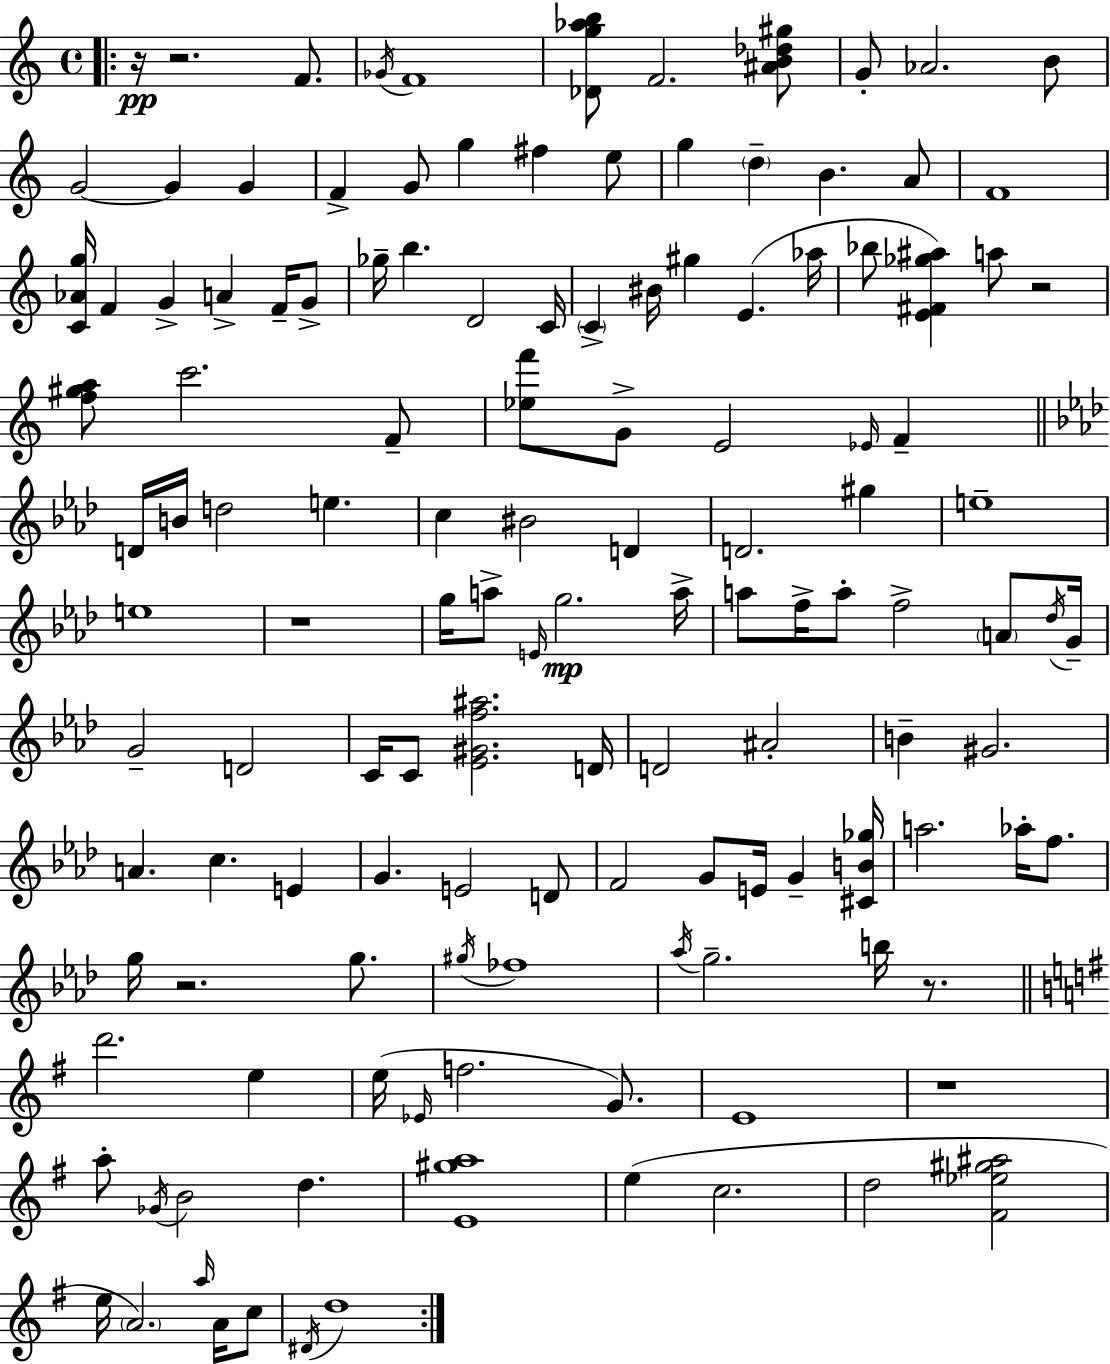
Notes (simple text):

R/s R/h. F4/e. {Gb4/s} F4/w [Db4,G5,Ab5,B5]/e F4/h. [A#4,B4,Db5,G#5]/e G4/e Ab4/h. B4/e G4/h G4/q G4/q F4/q G4/e G5/q F#5/q E5/e G5/q D5/q B4/q. A4/e F4/w [C4,Ab4,G5]/s F4/q G4/q A4/q F4/s G4/e Gb5/s B5/q. D4/h C4/s C4/q B#4/s G#5/q E4/q. Ab5/s Bb5/e [E4,F#4,Gb5,A#5]/q A5/e R/h [F5,G#5,A5]/e C6/h. F4/e [Eb5,F6]/e G4/e E4/h {Eb4/s} F4/q D4/s B4/s D5/h E5/q. C5/q B#4/h D4/q D4/h. G#5/q E5/w E5/w R/w G5/s A5/e {E4/s} G5/h. A5/s A5/e F5/s A5/e F5/h A4/e {Db5/s} G4/s G4/h D4/h C4/s C4/e [Eb4,G#4,F5,A#5]/h. D4/s D4/h A#4/h B4/q G#4/h. A4/q. C5/q. E4/q G4/q. E4/h D4/e F4/h G4/e E4/s G4/q [C#4,B4,Gb5]/s A5/h. Ab5/s F5/e. G5/s R/h. G5/e. {G#5/s} Fb5/w {Ab5/s} G5/h. B5/s R/e. D6/h. E5/q E5/s {Eb4/s} F5/h. G4/e. E4/w R/w A5/e {Gb4/s} B4/h D5/q. [E4,G#5,A5]/w E5/q C5/h. D5/h [F#4,Eb5,G#5,A#5]/h E5/s A4/h. {A5/s} A4/s C5/e {D#4/s} D5/w